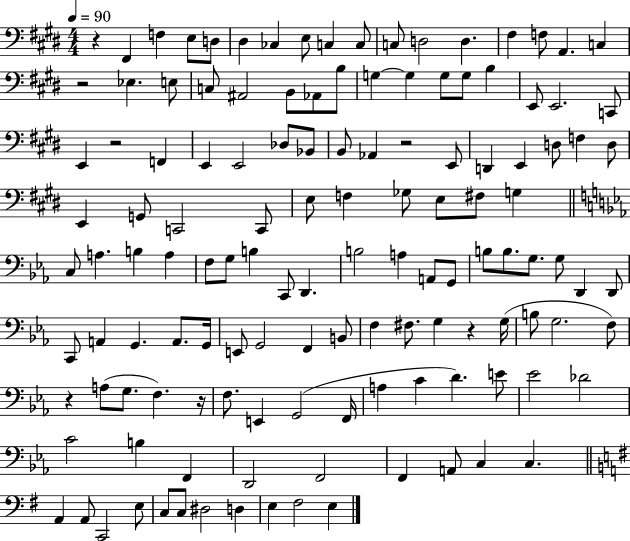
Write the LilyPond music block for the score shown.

{
  \clef bass
  \numericTimeSignature
  \time 4/4
  \key e \major
  \tempo 4 = 90
  r4 fis,4 f4 e8 d8 | dis4 ces4 e8 c4 c8 | c8 d2 d4. | fis4 f8 a,4. c4 | \break r2 ees4. e8 | c8 ais,2 b,8 aes,8 b8 | g4~ g4 g8 g8 b4 | e,8 e,2. c,8 | \break e,4 r2 f,4 | e,4 e,2 des8 bes,8 | b,8 aes,4 r2 e,8 | d,4 e,4 d8 f4 d8 | \break e,4 g,8 c,2 c,8 | e8 f4 ges8 e8 fis8 g4 | \bar "||" \break \key ees \major c8 a4. b4 a4 | f8 g8 b4 c,8 d,4. | b2 a4 a,8 g,8 | b8 b8. g8. g8 d,4 d,8 | \break c,8 a,4 g,4. a,8. g,16 | e,8 g,2 f,4 b,8 | f4 fis8. g4 r4 g16( | b8 g2. f8) | \break r4 a8( g8. f4.) r16 | f8. e,4 g,2( f,16 | a4 c'4 d'4.) e'8 | ees'2 des'2 | \break c'2 b4 f,4 | d,2 f,2 | f,4 a,8 c4 c4. | \bar "||" \break \key g \major a,4 a,8 c,2 e8 | c8 c8 dis2 d4 | e4 fis2 e4 | \bar "|."
}